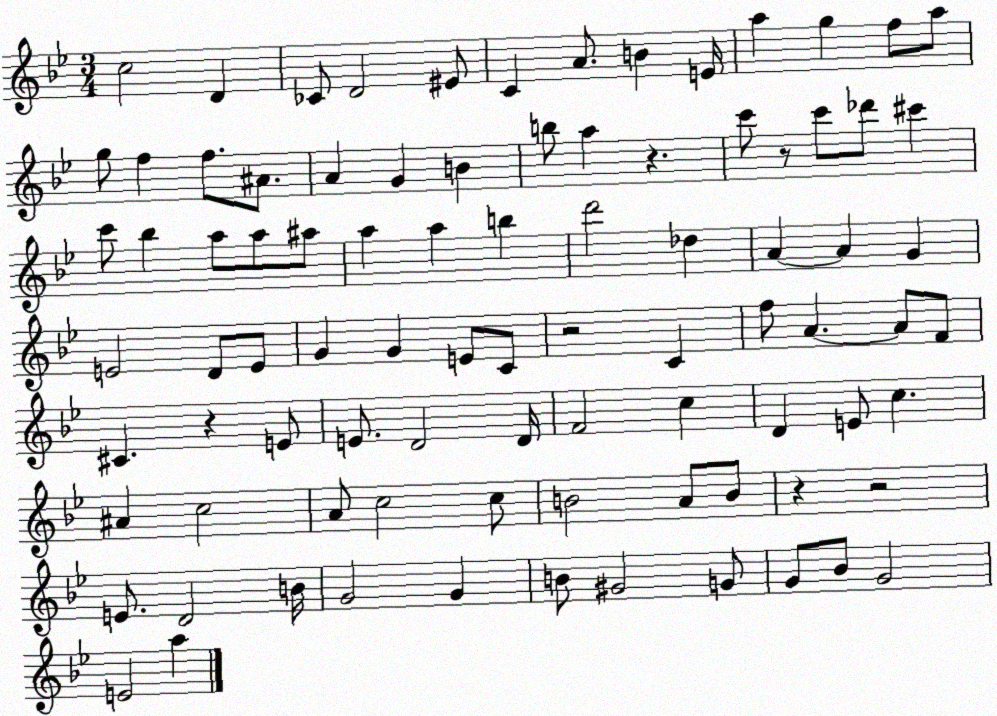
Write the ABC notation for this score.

X:1
T:
M:3/4
L:1/8
K:Bb
c4 D2 | _C D4 ^E | C2 A3/2 =B2 =E/2 | a2 g2 f a |
g f2 f3/2 ^A3/2 | A2 G2 =B2 | =b a2 z3 | c' z c' _d' ^c'2 |
c' b2 a a ^a | a2 a2 =b2 | d'4 _d2 | A2- A2 G2 |
=E4 D =E | G2 G2 =E C | z4 C2 | f A3- A F |
^C3 z2 =E | =E3/2 D4 D/2 | F4 c2 | D2 =E c3 |
^A2 c4 | A c4 c | =B4 A =B | z2 z4 |
=E3/2 D4 =B/2 | G4 G2 | =B ^G4 =G | G B G4 |
=E4 a2 |]